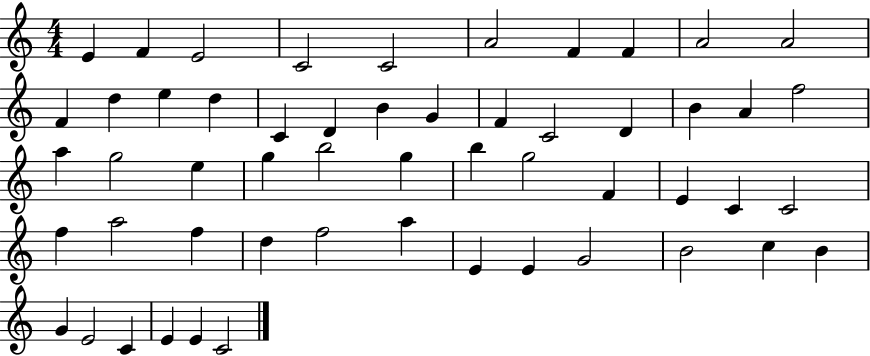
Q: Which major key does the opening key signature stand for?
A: C major